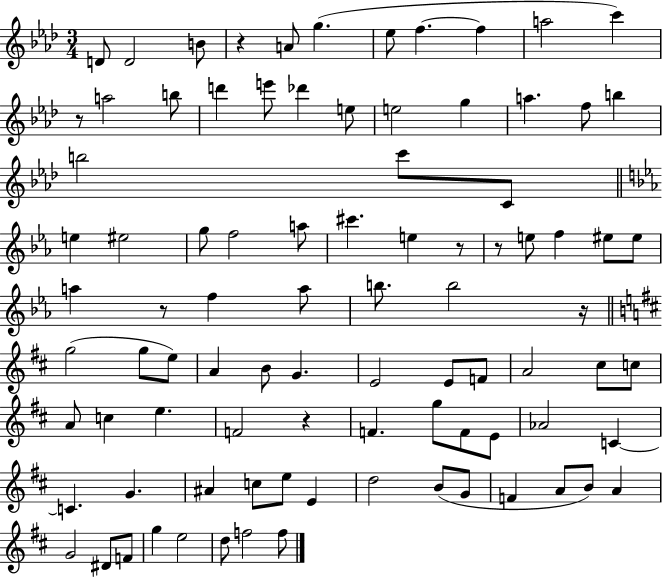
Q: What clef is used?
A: treble